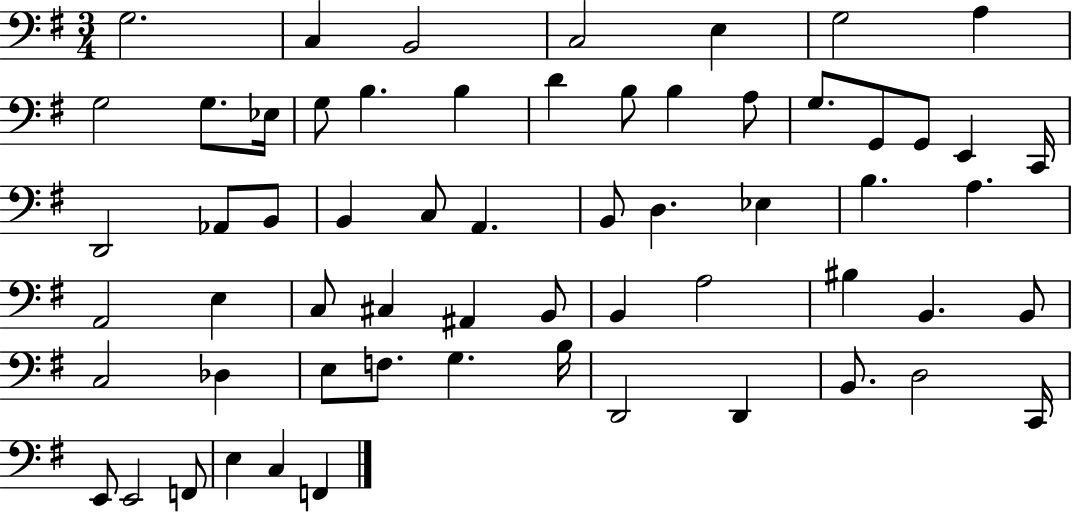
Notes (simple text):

G3/h. C3/q B2/h C3/h E3/q G3/h A3/q G3/h G3/e. Eb3/s G3/e B3/q. B3/q D4/q B3/e B3/q A3/e G3/e. G2/e G2/e E2/q C2/s D2/h Ab2/e B2/e B2/q C3/e A2/q. B2/e D3/q. Eb3/q B3/q. A3/q. A2/h E3/q C3/e C#3/q A#2/q B2/e B2/q A3/h B#3/q B2/q. B2/e C3/h Db3/q E3/e F3/e. G3/q. B3/s D2/h D2/q B2/e. D3/h C2/s E2/e E2/h F2/e E3/q C3/q F2/q